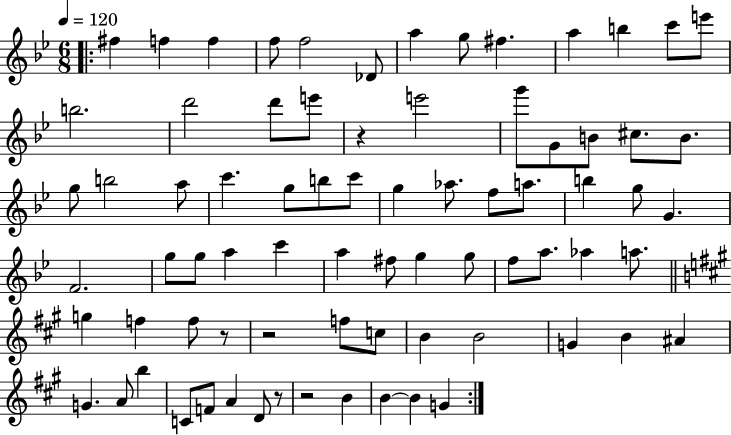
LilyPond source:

{
  \clef treble
  \numericTimeSignature
  \time 6/8
  \key bes \major
  \tempo 4 = 120
  \repeat volta 2 { \bar ".|:" fis''4 f''4 f''4 | f''8 f''2 des'8 | a''4 g''8 fis''4. | a''4 b''4 c'''8 e'''8 | \break b''2. | d'''2 d'''8 e'''8 | r4 e'''2 | g'''8 g'8 b'8 cis''8. b'8. | \break g''8 b''2 a''8 | c'''4. g''8 b''8 c'''8 | g''4 aes''8. f''8 a''8. | b''4 g''8 g'4. | \break f'2. | g''8 g''8 a''4 c'''4 | a''4 fis''8 g''4 g''8 | f''8 a''8. aes''4 a''8. | \break \bar "||" \break \key a \major g''4 f''4 f''8 r8 | r2 f''8 c''8 | b'4 b'2 | g'4 b'4 ais'4 | \break g'4. a'8 b''4 | c'8 f'8 a'4 d'8 r8 | r2 b'4 | b'4~ b'4 g'4 | \break }
}